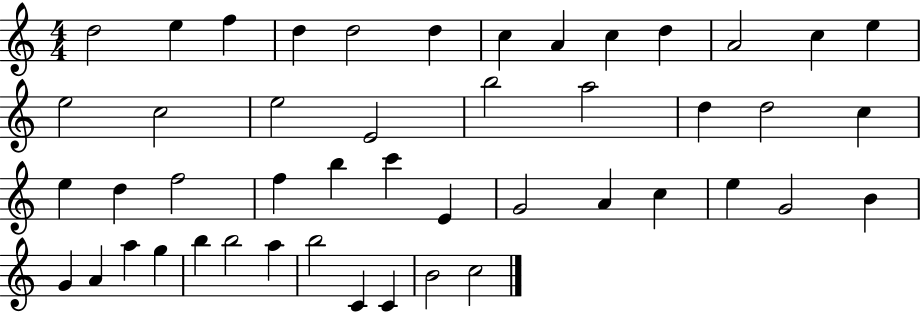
D5/h E5/q F5/q D5/q D5/h D5/q C5/q A4/q C5/q D5/q A4/h C5/q E5/q E5/h C5/h E5/h E4/h B5/h A5/h D5/q D5/h C5/q E5/q D5/q F5/h F5/q B5/q C6/q E4/q G4/h A4/q C5/q E5/q G4/h B4/q G4/q A4/q A5/q G5/q B5/q B5/h A5/q B5/h C4/q C4/q B4/h C5/h